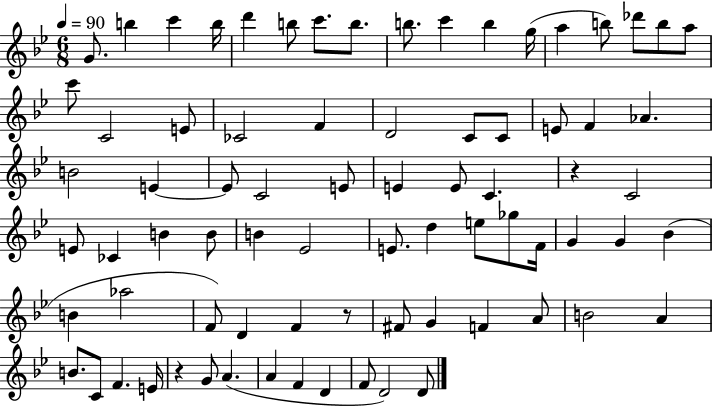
X:1
T:
M:6/8
L:1/8
Q:1/4=90
K:Bb
G3/2 =b2 c'2 =b/2 | d'2 =b c'3/2 =b3/2 | =b3/2 c'2 =b2 (g/2 | a2 =b) _d' =b a |
c' C4 =E | _C4 F2 | D4 C C | =E F2 _A3 |
=B4 =E2- | =E C4 =E | =E2 =E C3 | z2 C4 |
=E _C2 =B2 =B | =B2 E4 | =E3/2 d2 =e _g F/2 | G2 G2 (B2 |
=B2 _a4 | F) D2 F2 z | ^F G2 =F2 A | =B4 A2 |
=B3/2 C F3 =E/2 | z2 G (A3 | A2 F2 D2 | F D4) D |]